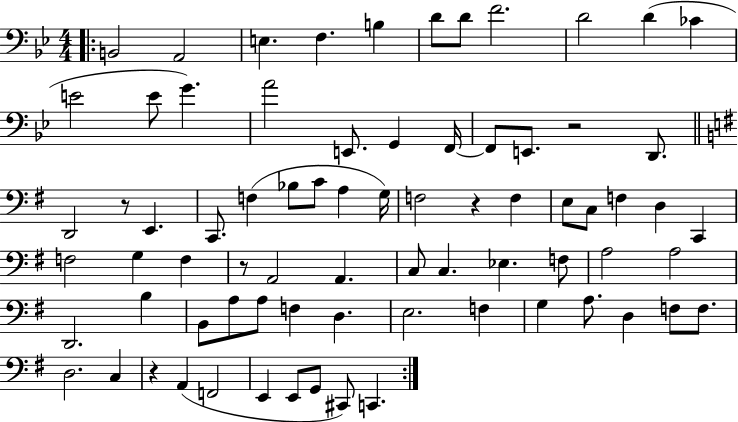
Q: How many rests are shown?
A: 5